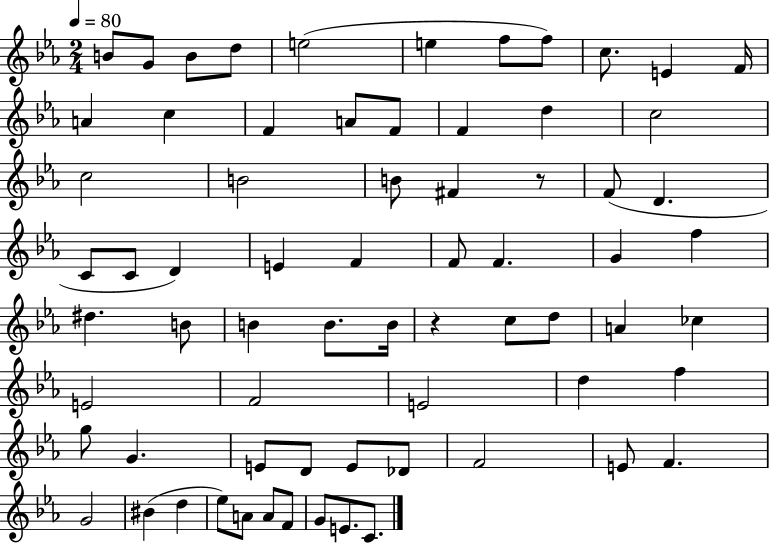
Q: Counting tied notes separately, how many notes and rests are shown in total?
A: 69